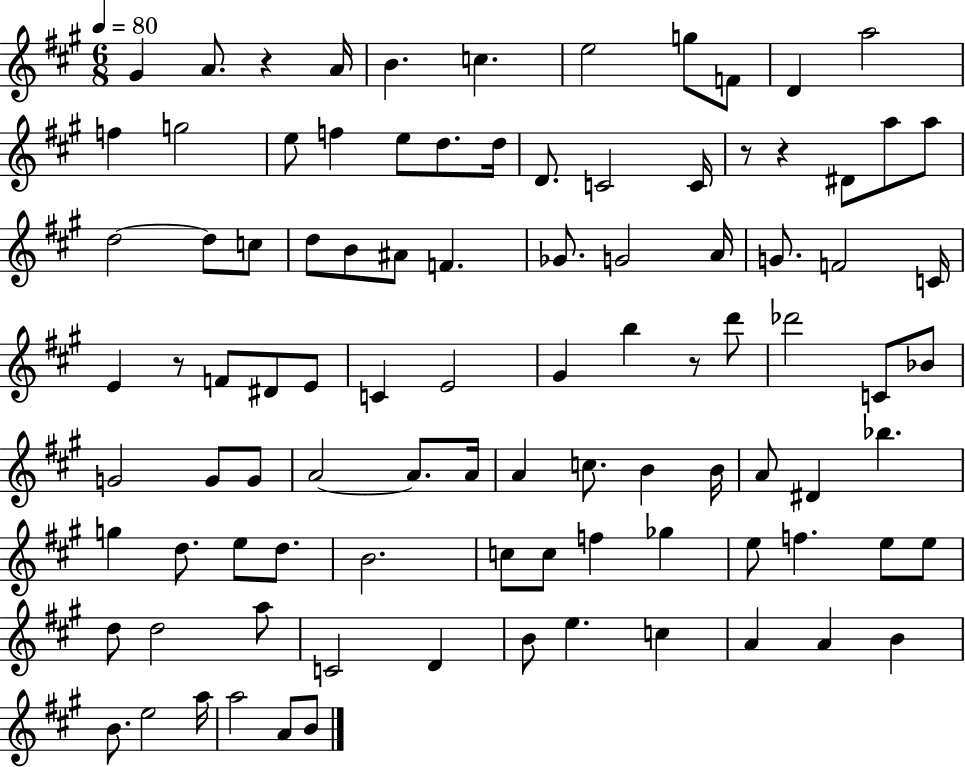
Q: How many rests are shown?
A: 5